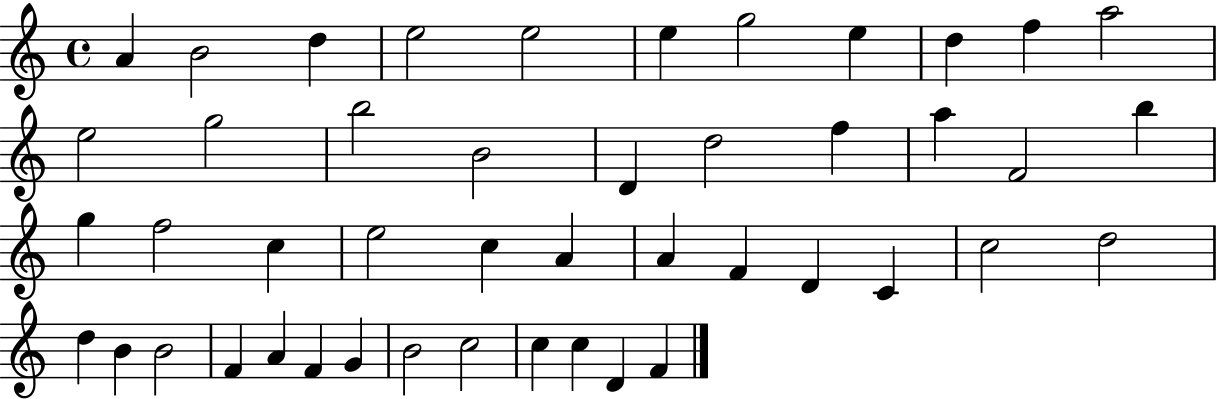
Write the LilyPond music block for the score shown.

{
  \clef treble
  \time 4/4
  \defaultTimeSignature
  \key c \major
  a'4 b'2 d''4 | e''2 e''2 | e''4 g''2 e''4 | d''4 f''4 a''2 | \break e''2 g''2 | b''2 b'2 | d'4 d''2 f''4 | a''4 f'2 b''4 | \break g''4 f''2 c''4 | e''2 c''4 a'4 | a'4 f'4 d'4 c'4 | c''2 d''2 | \break d''4 b'4 b'2 | f'4 a'4 f'4 g'4 | b'2 c''2 | c''4 c''4 d'4 f'4 | \break \bar "|."
}